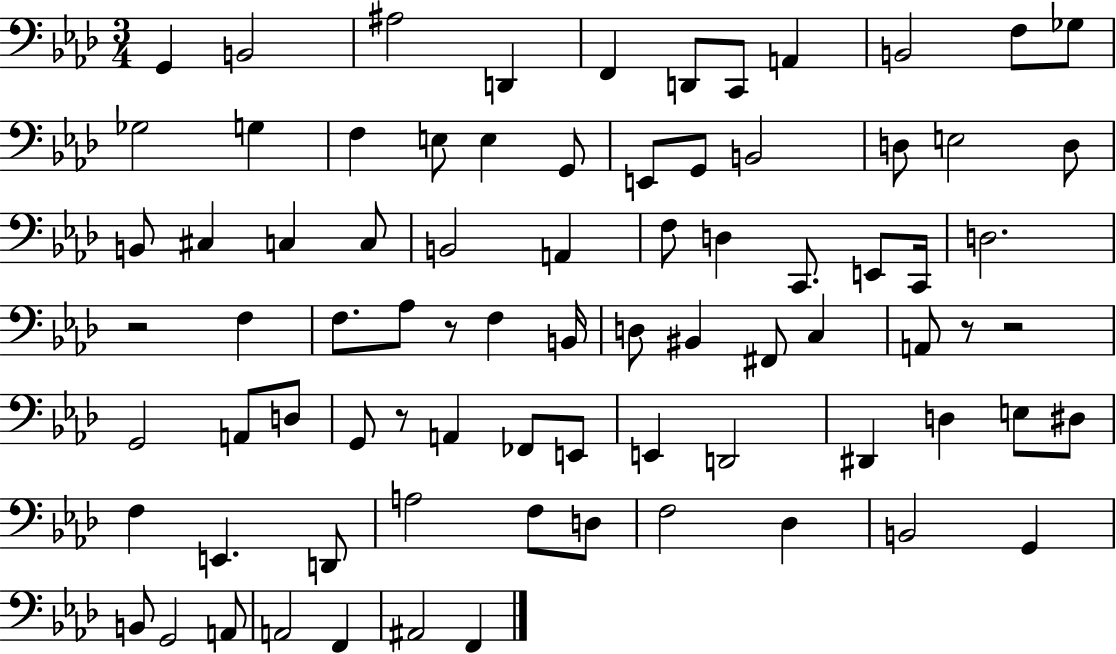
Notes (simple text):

G2/q B2/h A#3/h D2/q F2/q D2/e C2/e A2/q B2/h F3/e Gb3/e Gb3/h G3/q F3/q E3/e E3/q G2/e E2/e G2/e B2/h D3/e E3/h D3/e B2/e C#3/q C3/q C3/e B2/h A2/q F3/e D3/q C2/e. E2/e C2/s D3/h. R/h F3/q F3/e. Ab3/e R/e F3/q B2/s D3/e B#2/q F#2/e C3/q A2/e R/e R/h G2/h A2/e D3/e G2/e R/e A2/q Fb2/e E2/e E2/q D2/h D#2/q D3/q E3/e D#3/e F3/q E2/q. D2/e A3/h F3/e D3/e F3/h Db3/q B2/h G2/q B2/e G2/h A2/e A2/h F2/q A#2/h F2/q